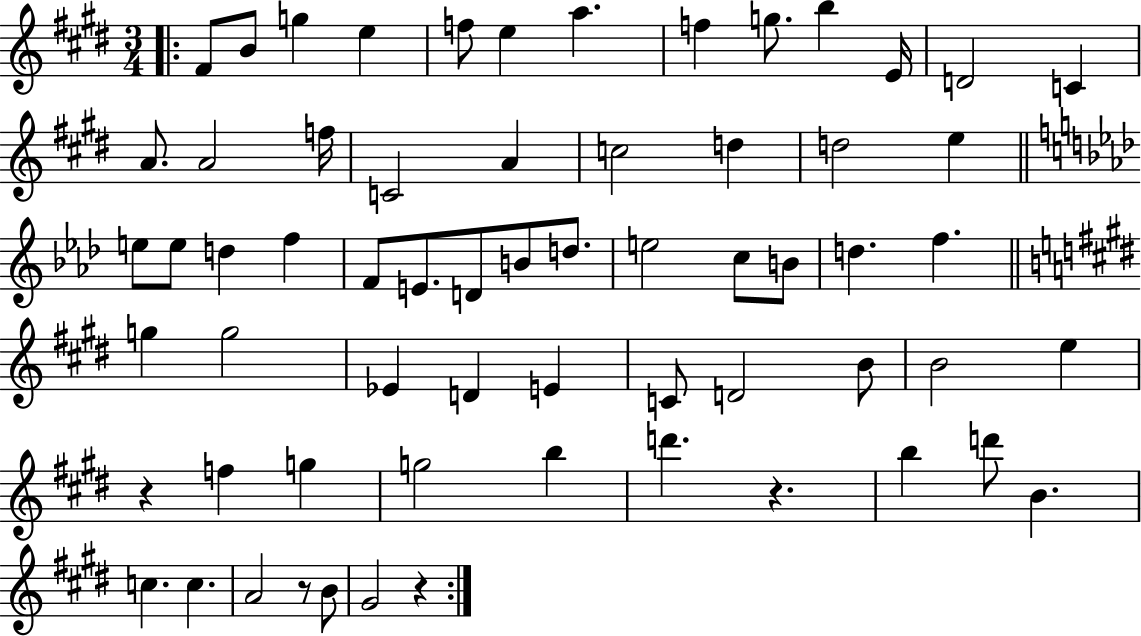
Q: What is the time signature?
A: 3/4